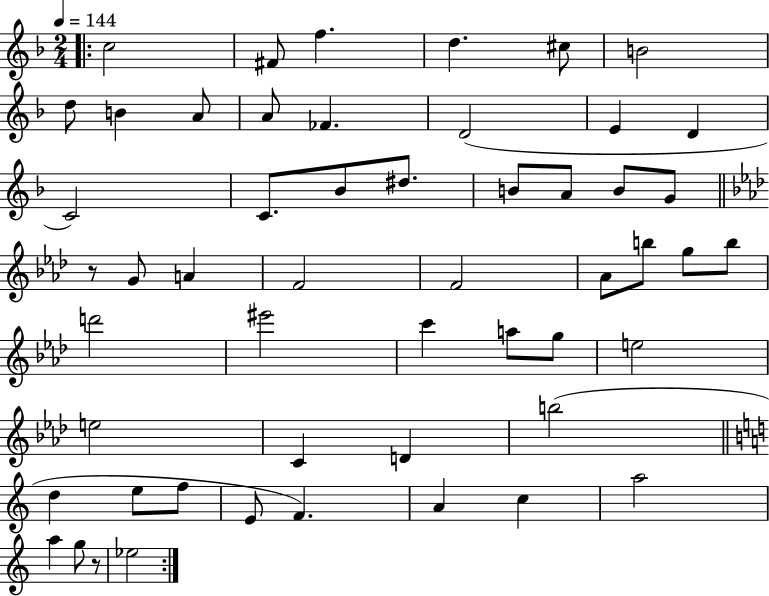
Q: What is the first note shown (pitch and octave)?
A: C5